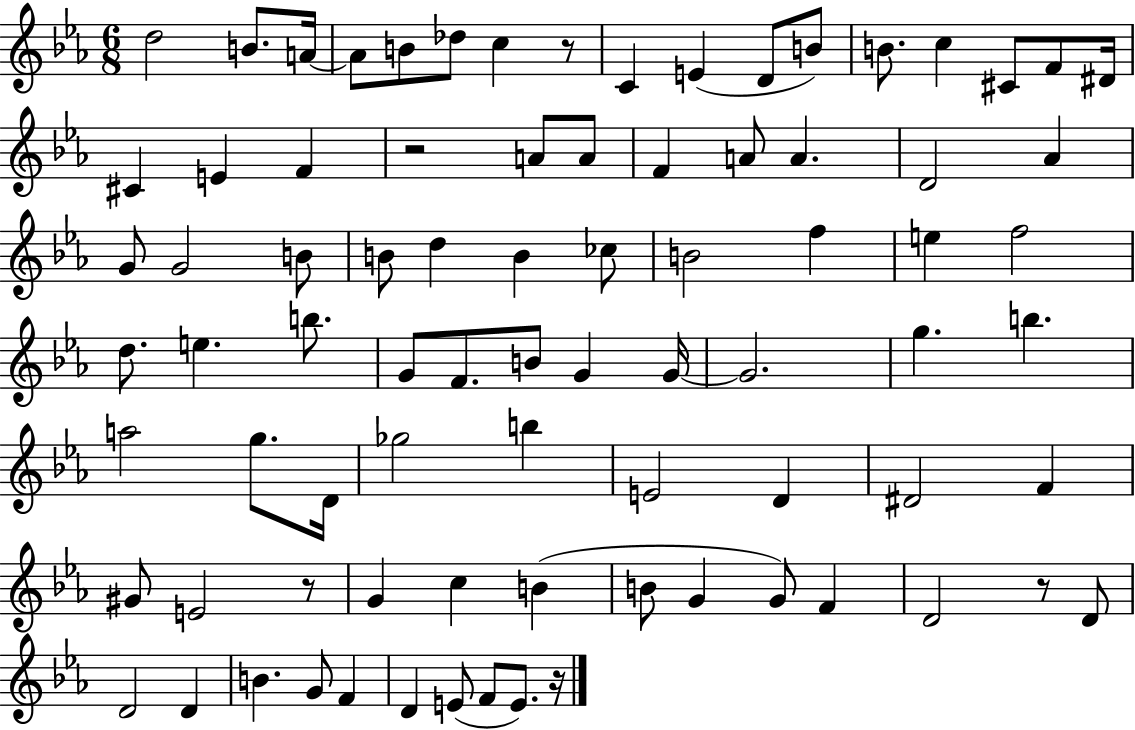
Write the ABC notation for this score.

X:1
T:
M:6/8
L:1/8
K:Eb
d4 =B3/2 =A/2- | =A =B _d c2 z | C2 (=E2 D =B) | =B3/2 c2 ^C F ^D/2 |
^C2 =E2 F2 | z4 =A =A | F2 =A =A3 | D4 A2 |
G G4 =B | =B d2 =B2 _c | =B4 f2 | =e2 f4 |
d3/2 =e3 =b3/2 | G F3/2 =B G2 G/2- | G6 | g3 =b3 |
=a4 g3/2 D/2 | _g4 =b2 | =E4 D2 | ^D4 F2 |
^G =E4 z | G2 c2 (=B2 | =B G2 G) F2 | D4 z D |
D4 D2 | =B3 G F2 | D2 (=E F =E3/2) z/2 |]